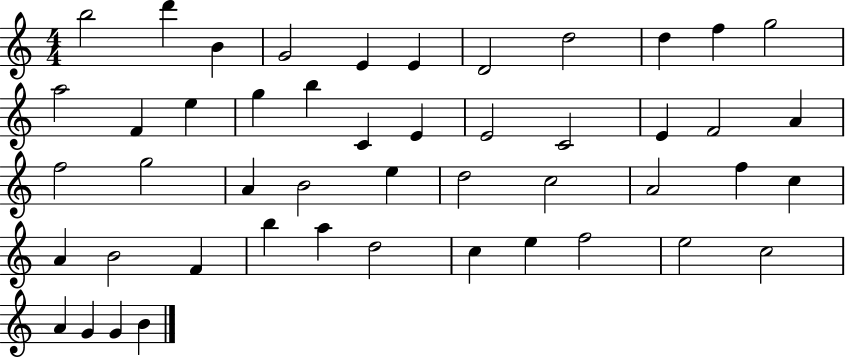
B5/h D6/q B4/q G4/h E4/q E4/q D4/h D5/h D5/q F5/q G5/h A5/h F4/q E5/q G5/q B5/q C4/q E4/q E4/h C4/h E4/q F4/h A4/q F5/h G5/h A4/q B4/h E5/q D5/h C5/h A4/h F5/q C5/q A4/q B4/h F4/q B5/q A5/q D5/h C5/q E5/q F5/h E5/h C5/h A4/q G4/q G4/q B4/q